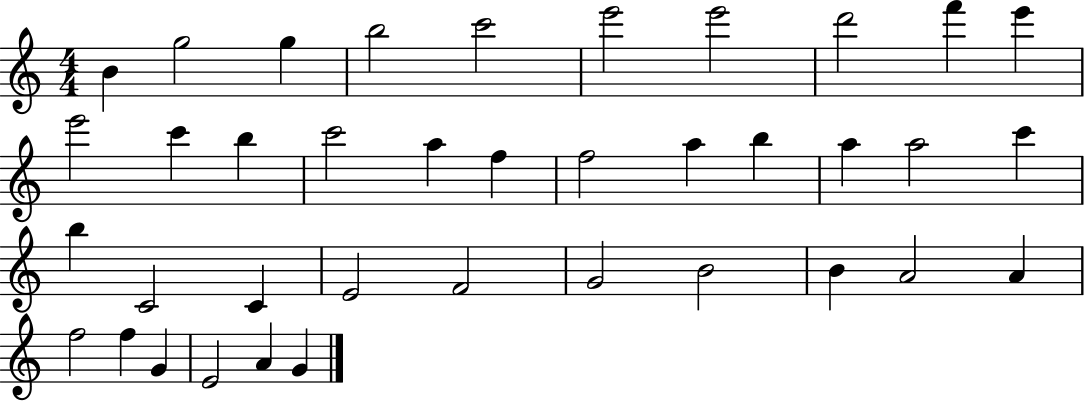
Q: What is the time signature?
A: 4/4